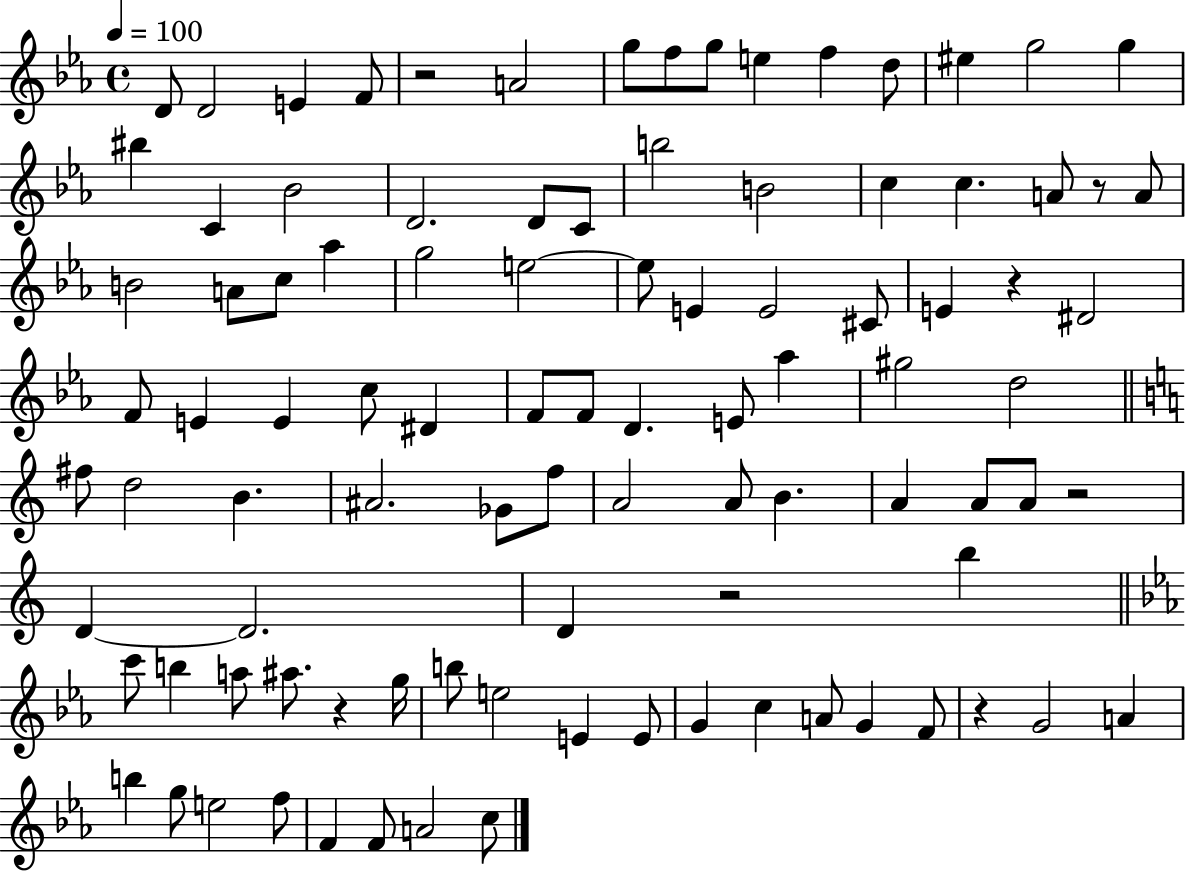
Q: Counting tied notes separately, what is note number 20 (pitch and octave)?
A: C4